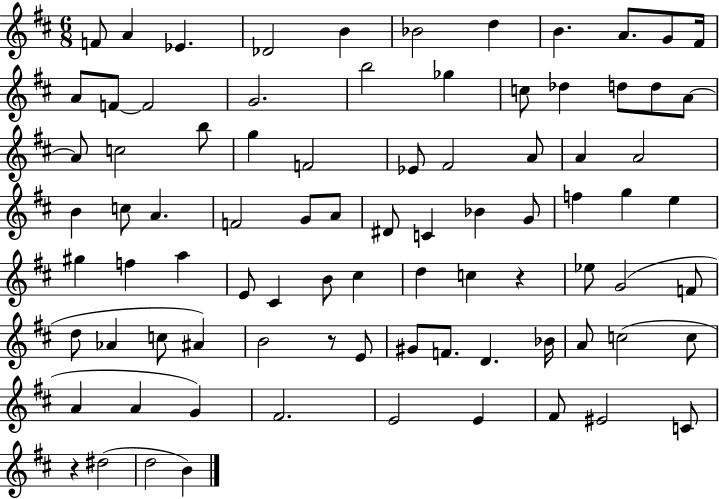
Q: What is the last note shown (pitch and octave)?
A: B4